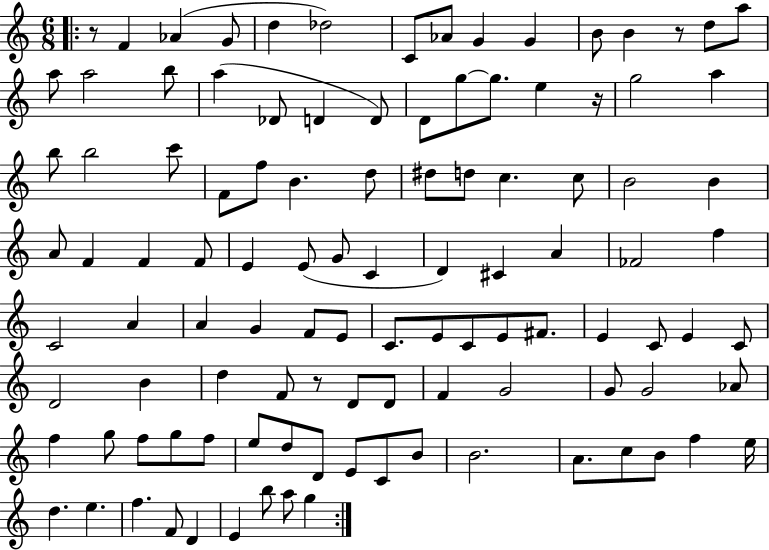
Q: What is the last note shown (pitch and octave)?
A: G5